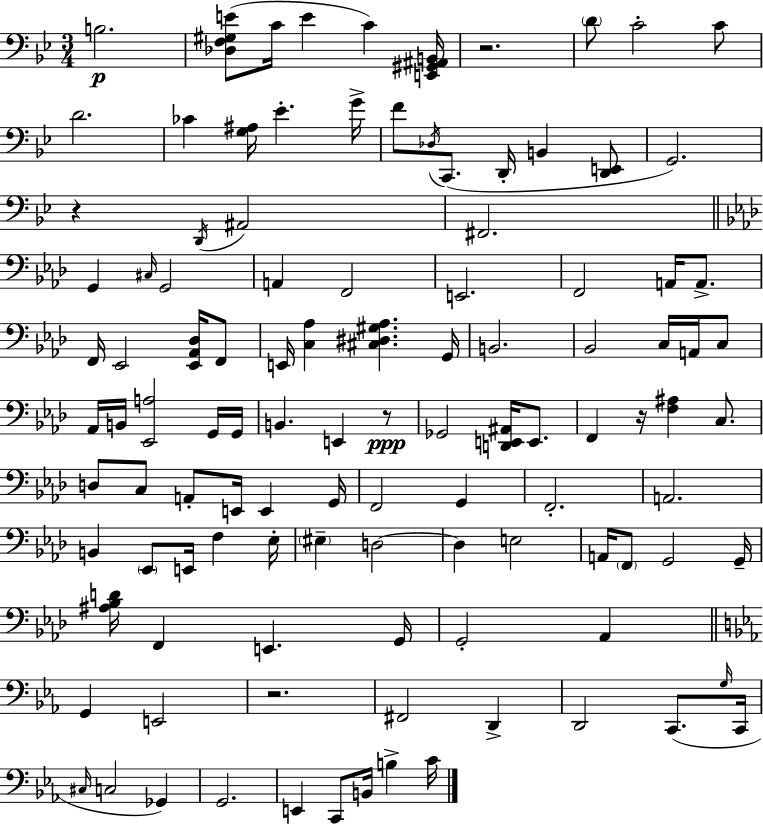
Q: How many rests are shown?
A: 5